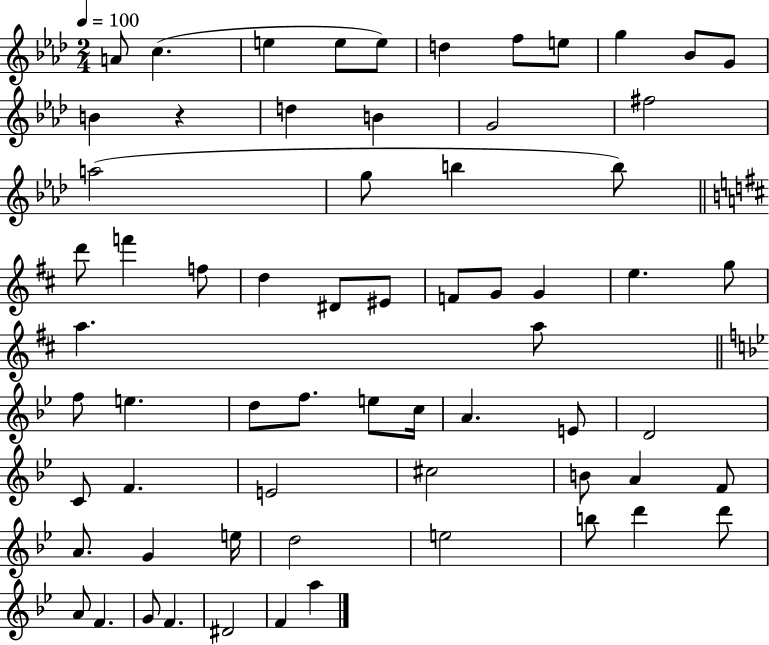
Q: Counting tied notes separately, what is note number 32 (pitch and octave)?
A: A5